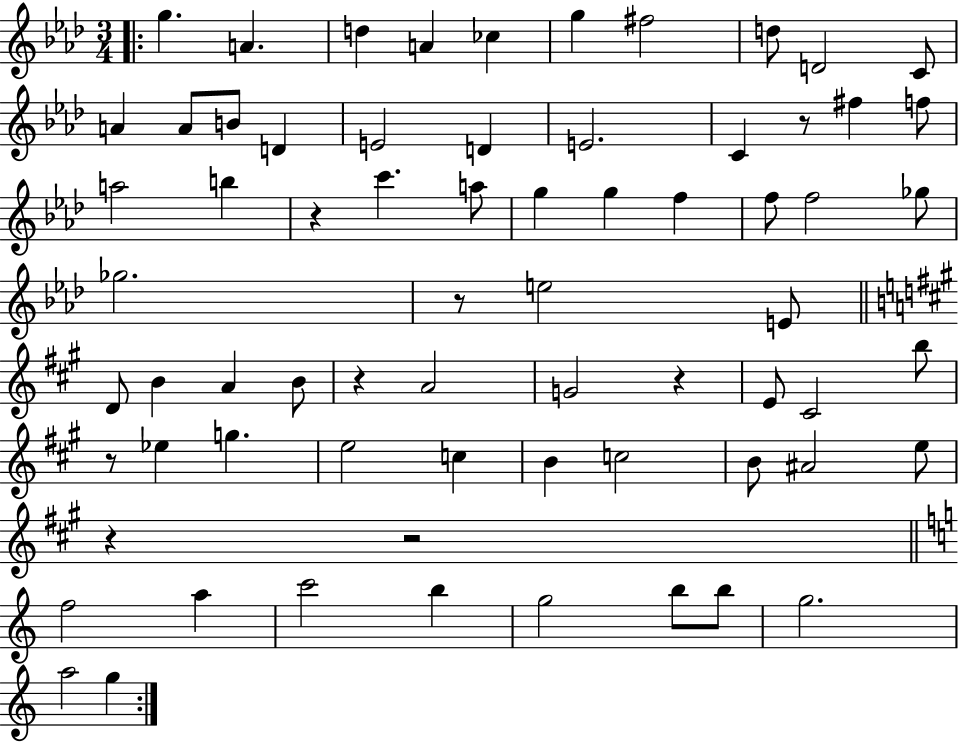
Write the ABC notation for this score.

X:1
T:
M:3/4
L:1/8
K:Ab
|: g3 =A3 | =d2 =A2 _c2 | g2 ^f4 | =d =D4 C |
=A2 =A =B =D2 | =E4 =D2 | =E6 | C2 z ^f2 =f |
=a4 =b2 | z2 c'3 =a | g2 g2 f2 | f f4 _g |
_g6 | z =e4 =E ||
K:A
D B2 A2 B | z2 A4 | =G4 z2 | E C4 b |
z _e2 =g3 | e4 =c2 | B2 =c4 | B ^A4 e |
z2 z4 ||
K:C
f4 a2 | c'4 b2 | g4 b b | g6 |
a4 g2 :|